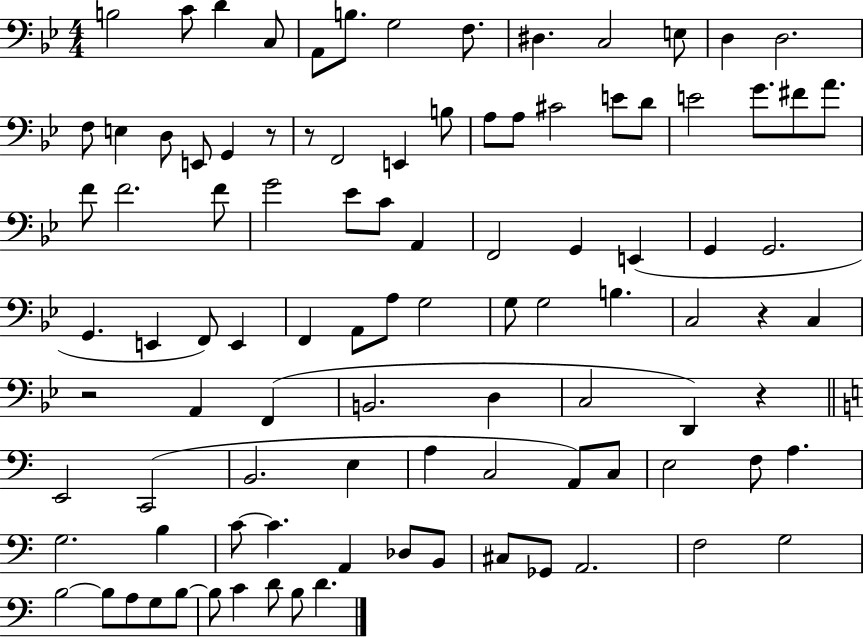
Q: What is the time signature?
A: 4/4